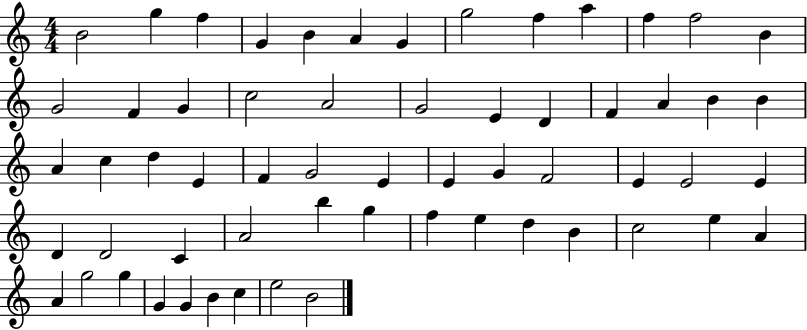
B4/h G5/q F5/q G4/q B4/q A4/q G4/q G5/h F5/q A5/q F5/q F5/h B4/q G4/h F4/q G4/q C5/h A4/h G4/h E4/q D4/q F4/q A4/q B4/q B4/q A4/q C5/q D5/q E4/q F4/q G4/h E4/q E4/q G4/q F4/h E4/q E4/h E4/q D4/q D4/h C4/q A4/h B5/q G5/q F5/q E5/q D5/q B4/q C5/h E5/q A4/q A4/q G5/h G5/q G4/q G4/q B4/q C5/q E5/h B4/h